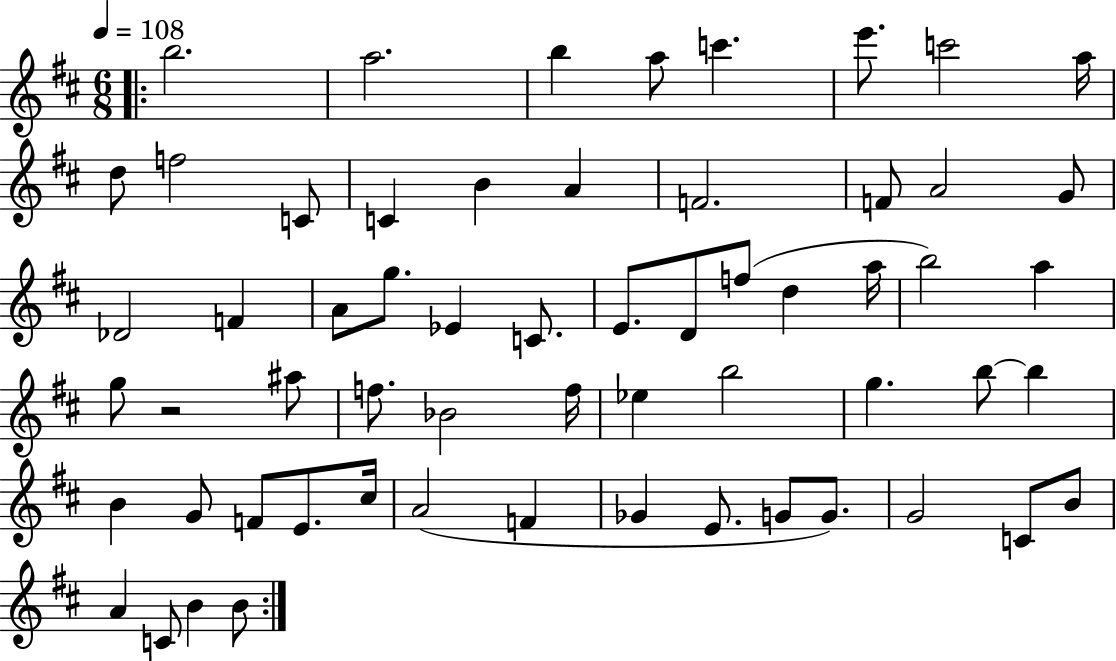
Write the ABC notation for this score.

X:1
T:
M:6/8
L:1/8
Q:1/4=108
K:D
|: b6 | a6 | b2 a =c'3 | e'3/2 =c'4 a/2 |
d =f4 =C | =C2 B2 A2 | =F6 | =F A4 G |
_D4 =F2 | A g3/2 _E2 =C3/2 | E3/2 D (=f d2 a/2 | b4) a2 |
g z4 ^a | =f3/2 _B4 =f/2 | _e2 b4 | g3 b- b2 |
B2 G =F E3/2 c/2 | (A4 =F2 | _G2 E3/2 =G =G3/2) | G4 =C B |
A2 =C B2 B :|